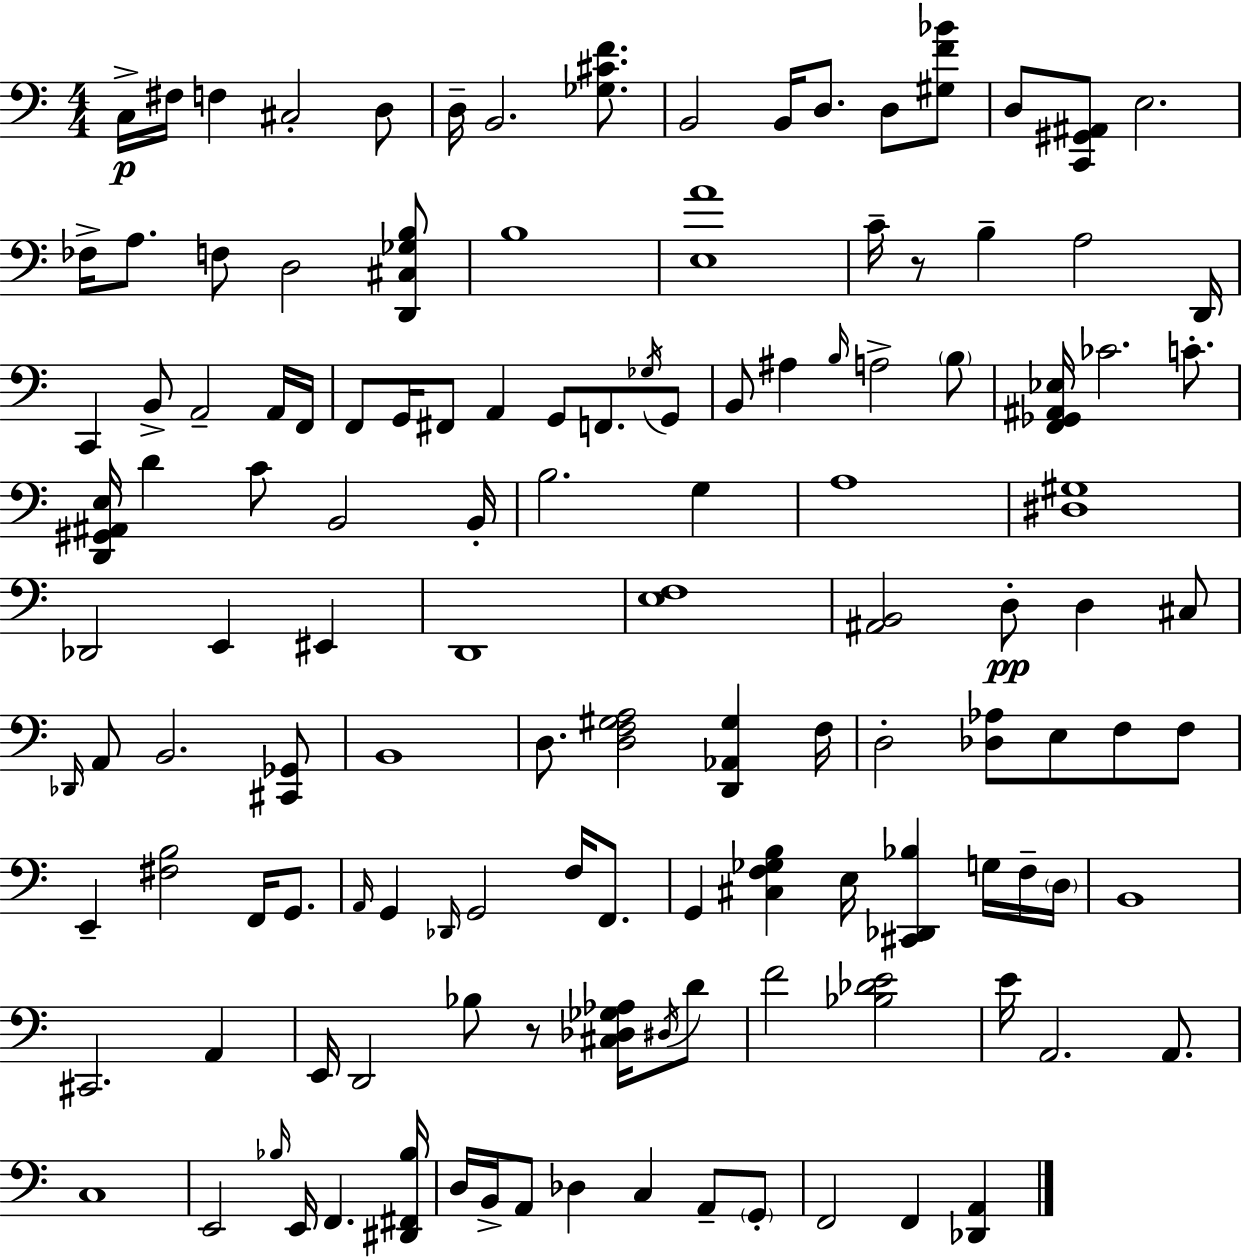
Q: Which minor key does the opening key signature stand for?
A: A minor